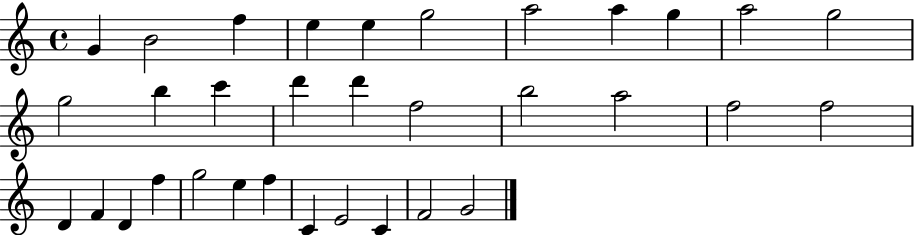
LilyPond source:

{
  \clef treble
  \time 4/4
  \defaultTimeSignature
  \key c \major
  g'4 b'2 f''4 | e''4 e''4 g''2 | a''2 a''4 g''4 | a''2 g''2 | \break g''2 b''4 c'''4 | d'''4 d'''4 f''2 | b''2 a''2 | f''2 f''2 | \break d'4 f'4 d'4 f''4 | g''2 e''4 f''4 | c'4 e'2 c'4 | f'2 g'2 | \break \bar "|."
}